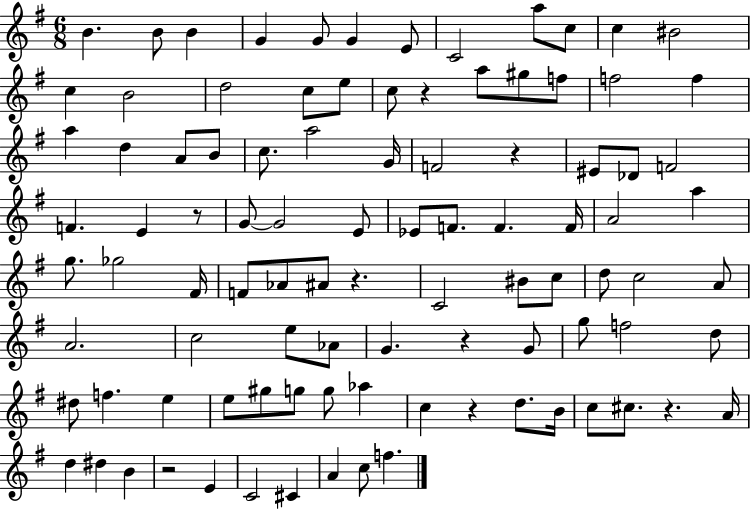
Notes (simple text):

B4/q. B4/e B4/q G4/q G4/e G4/q E4/e C4/h A5/e C5/e C5/q B#4/h C5/q B4/h D5/h C5/e E5/e C5/e R/q A5/e G#5/e F5/e F5/h F5/q A5/q D5/q A4/e B4/e C5/e. A5/h G4/s F4/h R/q E#4/e Db4/e F4/h F4/q. E4/q R/e G4/e G4/h E4/e Eb4/e F4/e. F4/q. F4/s A4/h A5/q G5/e. Gb5/h F#4/s F4/e Ab4/e A#4/e R/q. C4/h B#4/e C5/e D5/e C5/h A4/e A4/h. C5/h E5/e Ab4/e G4/q. R/q G4/e G5/e F5/h D5/e D#5/e F5/q. E5/q E5/e G#5/e G5/e G5/e Ab5/q C5/q R/q D5/e. B4/s C5/e C#5/e. R/q. A4/s D5/q D#5/q B4/q R/h E4/q C4/h C#4/q A4/q C5/e F5/q.